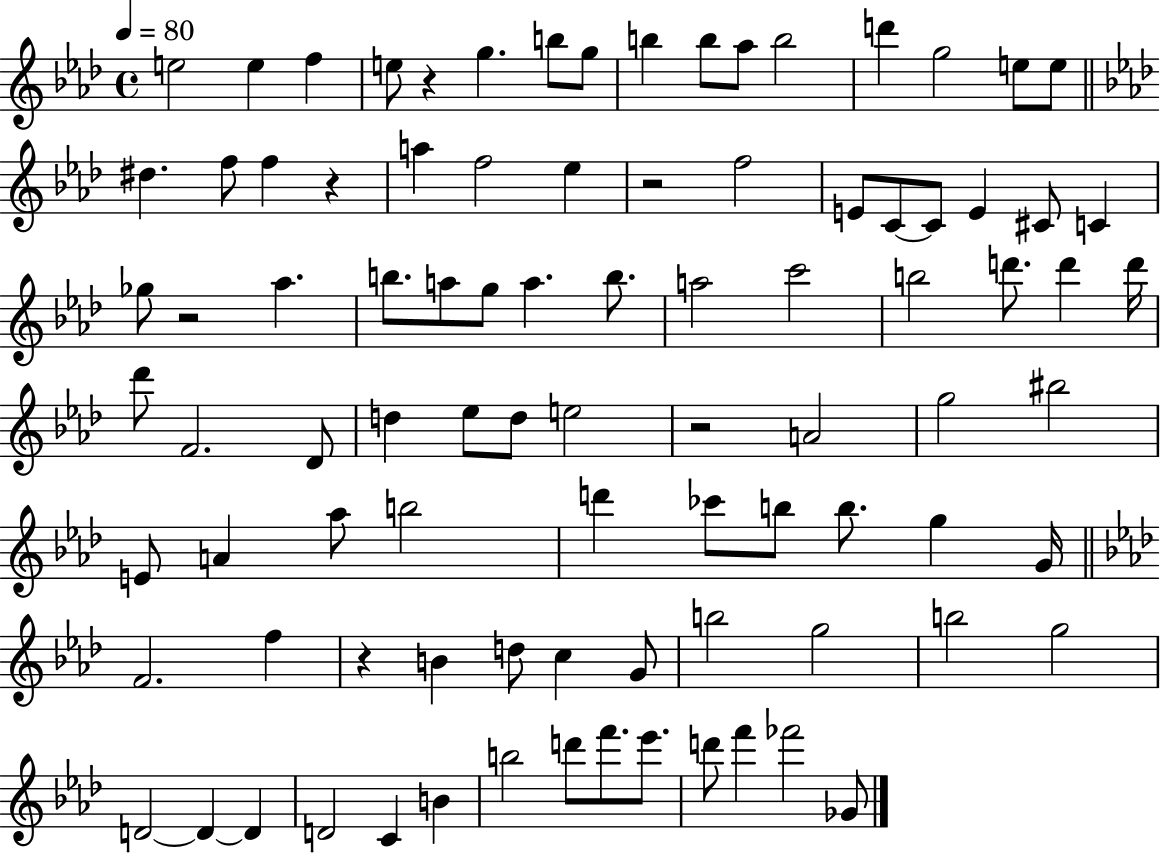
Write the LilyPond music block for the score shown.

{
  \clef treble
  \time 4/4
  \defaultTimeSignature
  \key aes \major
  \tempo 4 = 80
  e''2 e''4 f''4 | e''8 r4 g''4. b''8 g''8 | b''4 b''8 aes''8 b''2 | d'''4 g''2 e''8 e''8 | \break \bar "||" \break \key aes \major dis''4. f''8 f''4 r4 | a''4 f''2 ees''4 | r2 f''2 | e'8 c'8~ c'8 e'4 cis'8 c'4 | \break ges''8 r2 aes''4. | b''8. a''8 g''8 a''4. b''8. | a''2 c'''2 | b''2 d'''8. d'''4 d'''16 | \break des'''8 f'2. des'8 | d''4 ees''8 d''8 e''2 | r2 a'2 | g''2 bis''2 | \break e'8 a'4 aes''8 b''2 | d'''4 ces'''8 b''8 b''8. g''4 g'16 | \bar "||" \break \key f \minor f'2. f''4 | r4 b'4 d''8 c''4 g'8 | b''2 g''2 | b''2 g''2 | \break d'2~ d'4~ d'4 | d'2 c'4 b'4 | b''2 d'''8 f'''8. ees'''8. | d'''8 f'''4 fes'''2 ges'8 | \break \bar "|."
}